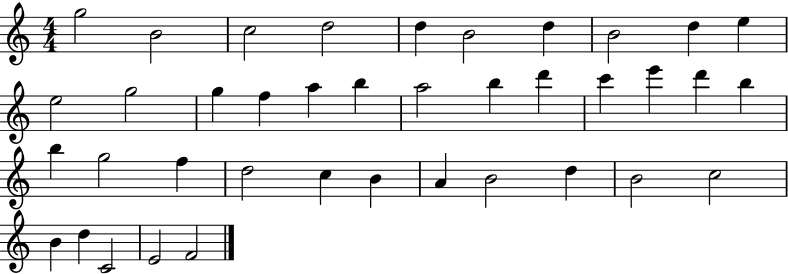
G5/h B4/h C5/h D5/h D5/q B4/h D5/q B4/h D5/q E5/q E5/h G5/h G5/q F5/q A5/q B5/q A5/h B5/q D6/q C6/q E6/q D6/q B5/q B5/q G5/h F5/q D5/h C5/q B4/q A4/q B4/h D5/q B4/h C5/h B4/q D5/q C4/h E4/h F4/h